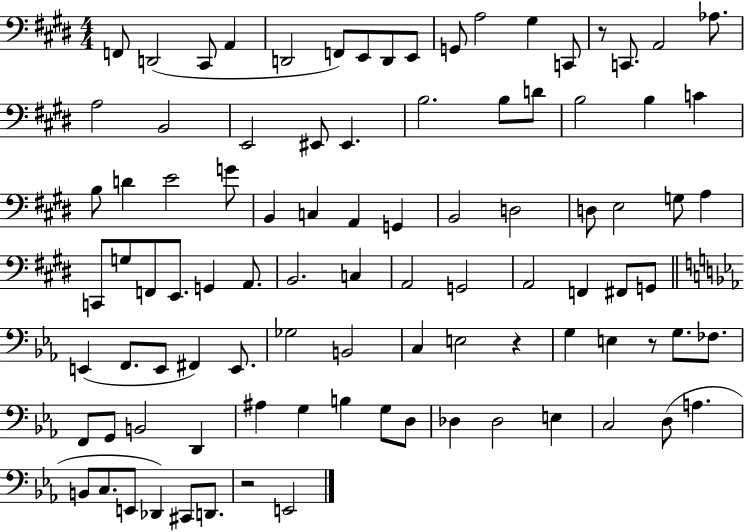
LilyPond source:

{
  \clef bass
  \numericTimeSignature
  \time 4/4
  \key e \major
  f,8 d,2( cis,8 a,4 | d,2 f,8) e,8 d,8 e,8 | g,8 a2 gis4 c,8 | r8 c,8. a,2 aes8. | \break a2 b,2 | e,2 eis,8 eis,4. | b2. b8 d'8 | b2 b4 c'4 | \break b8 d'4 e'2 g'8 | b,4 c4 a,4 g,4 | b,2 d2 | d8 e2 g8 a4 | \break c,8 g8 f,8 e,8. g,4 a,8. | b,2. c4 | a,2 g,2 | a,2 f,4 fis,8 g,8 | \break \bar "||" \break \key ees \major e,4( f,8. e,8 fis,4) e,8. | ges2 b,2 | c4 e2 r4 | g4 e4 r8 g8. fes8. | \break f,8 g,8 b,2 d,4 | ais4 g4 b4 g8 d8 | des4 des2 e4 | c2 d8( a4. | \break b,8 c8. e,8 des,4) cis,8 d,8. | r2 e,2 | \bar "|."
}